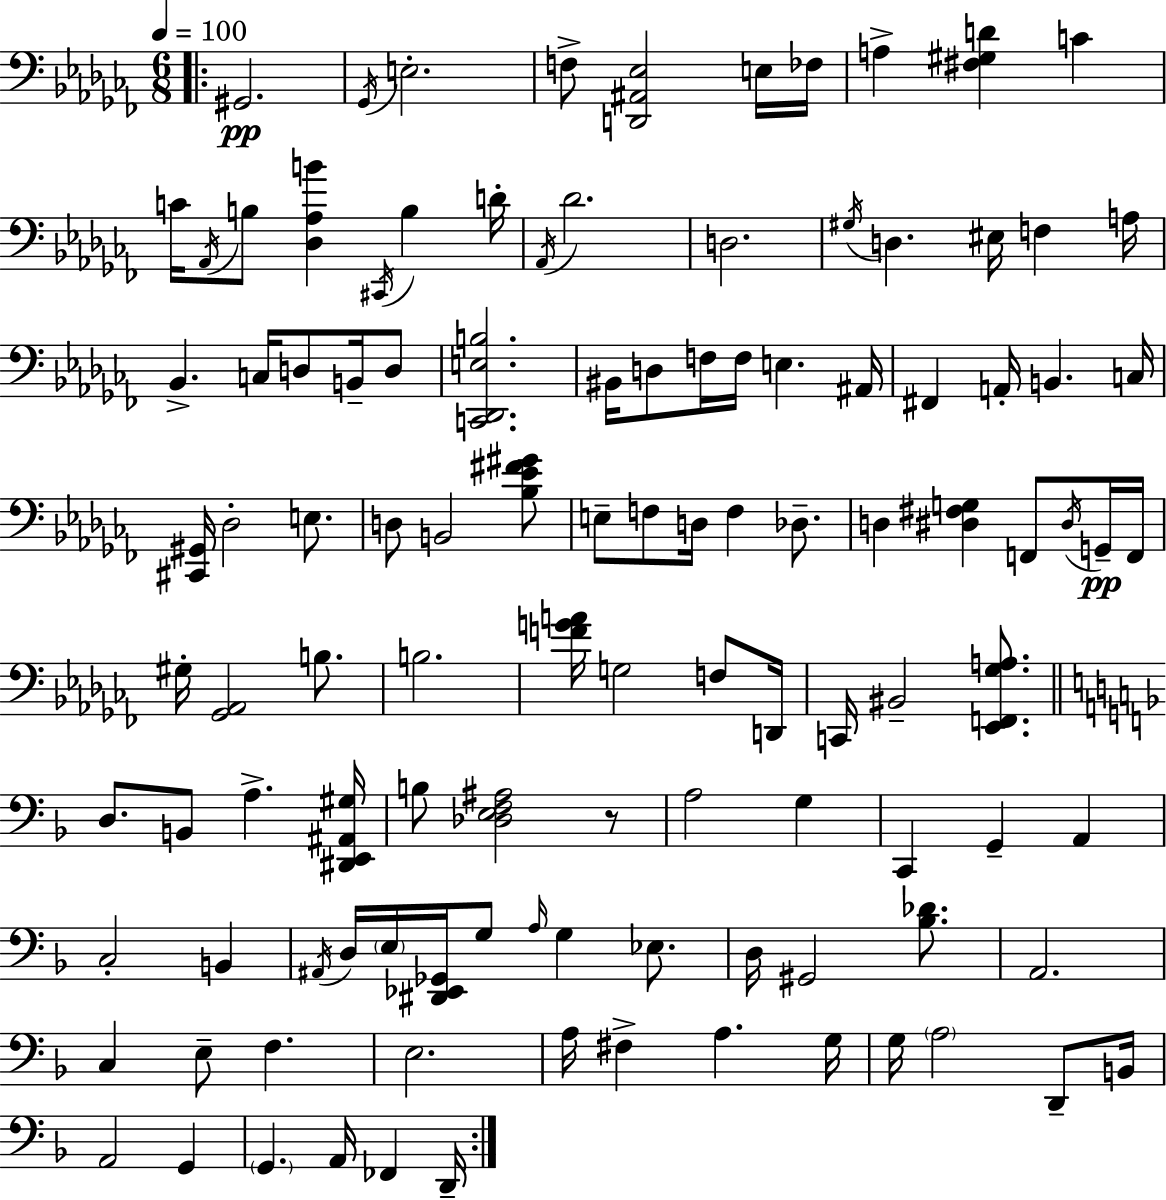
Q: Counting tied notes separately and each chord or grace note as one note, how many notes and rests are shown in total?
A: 113